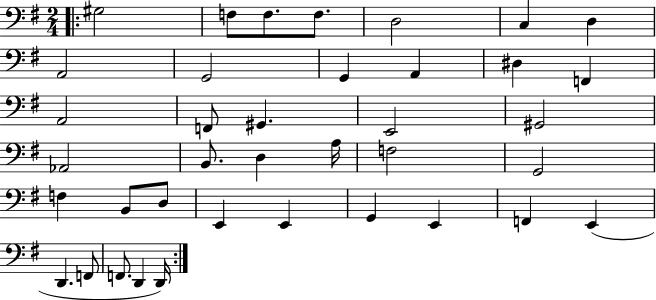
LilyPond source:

{
  \clef bass
  \numericTimeSignature
  \time 2/4
  \key g \major
  \repeat volta 2 { \bar ".|:" gis2 | f8 f8. f8. | d2 | c4 d4 | \break a,2 | g,2 | g,4 a,4 | dis4 f,4 | \break a,2 | f,8 gis,4. | e,2 | gis,2 | \break aes,2 | b,8. d4 a16 | f2 | g,2 | \break f4 b,8 d8 | e,4 e,4 | g,4 e,4 | f,4 e,4( | \break d,4. f,8 | f,8. d,4 d,16) | }
}